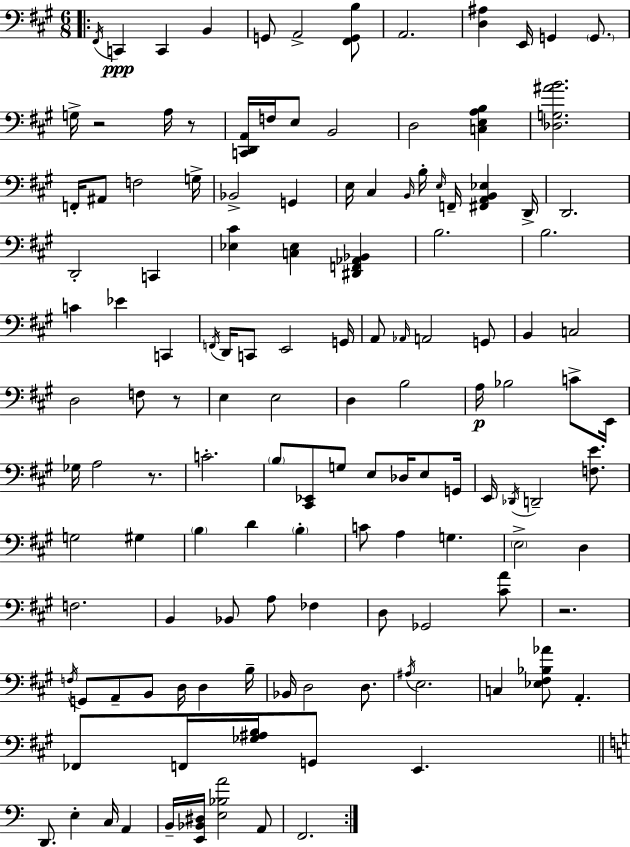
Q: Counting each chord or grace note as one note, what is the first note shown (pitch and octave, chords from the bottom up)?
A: F#2